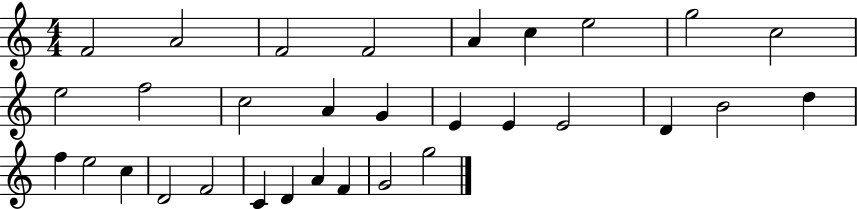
X:1
T:
M:4/4
L:1/8
K:C
F4 A4 | F4 F4 | A2 c2 e4 | g4 c4 |
e4 f4 | c4 A2 G2 | E2 E2 E4 | D2 B4 d2 |
f2 e4 c2 | D4 F4 | C2 D2 A2 F2 | G4 g4 |]